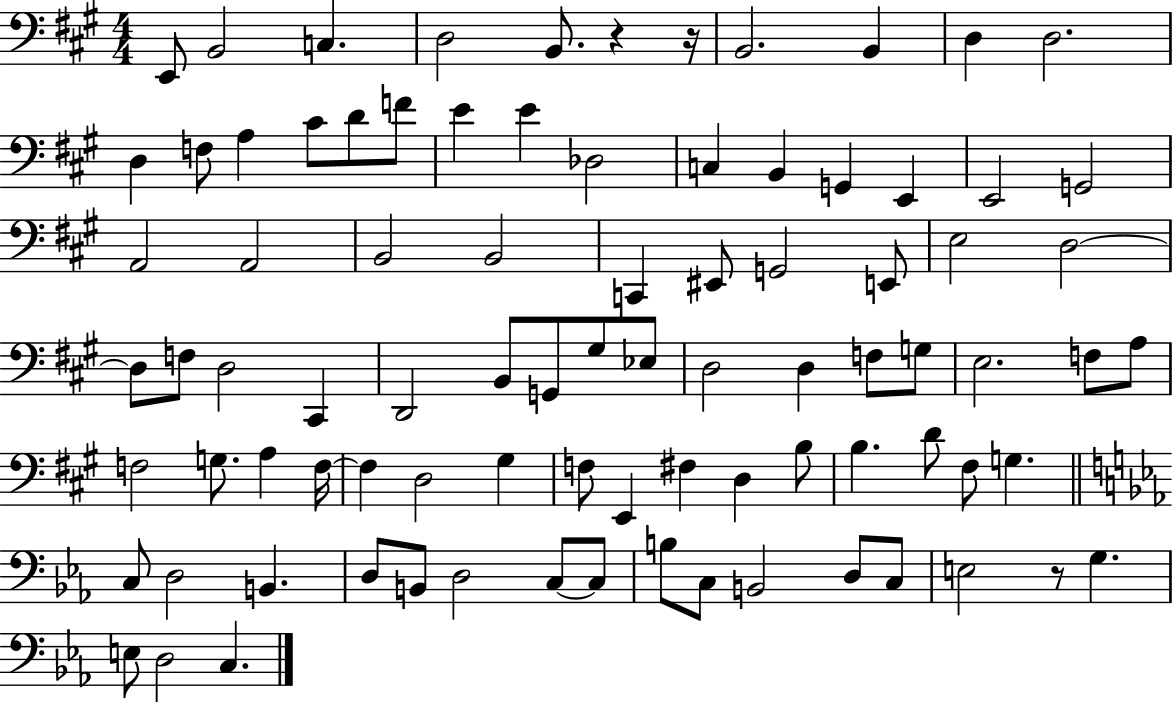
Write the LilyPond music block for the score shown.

{
  \clef bass
  \numericTimeSignature
  \time 4/4
  \key a \major
  e,8 b,2 c4. | d2 b,8. r4 r16 | b,2. b,4 | d4 d2. | \break d4 f8 a4 cis'8 d'8 f'8 | e'4 e'4 des2 | c4 b,4 g,4 e,4 | e,2 g,2 | \break a,2 a,2 | b,2 b,2 | c,4 eis,8 g,2 e,8 | e2 d2~ | \break d8 f8 d2 cis,4 | d,2 b,8 g,8 gis8 ees8 | d2 d4 f8 g8 | e2. f8 a8 | \break f2 g8. a4 f16~ | f4 d2 gis4 | f8 e,4 fis4 d4 b8 | b4. d'8 fis8 g4. | \break \bar "||" \break \key c \minor c8 d2 b,4. | d8 b,8 d2 c8~ c8 | b8 c8 b,2 d8 c8 | e2 r8 g4. | \break e8 d2 c4. | \bar "|."
}